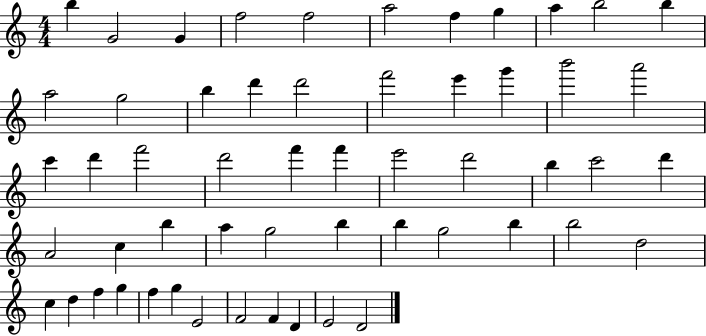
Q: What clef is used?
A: treble